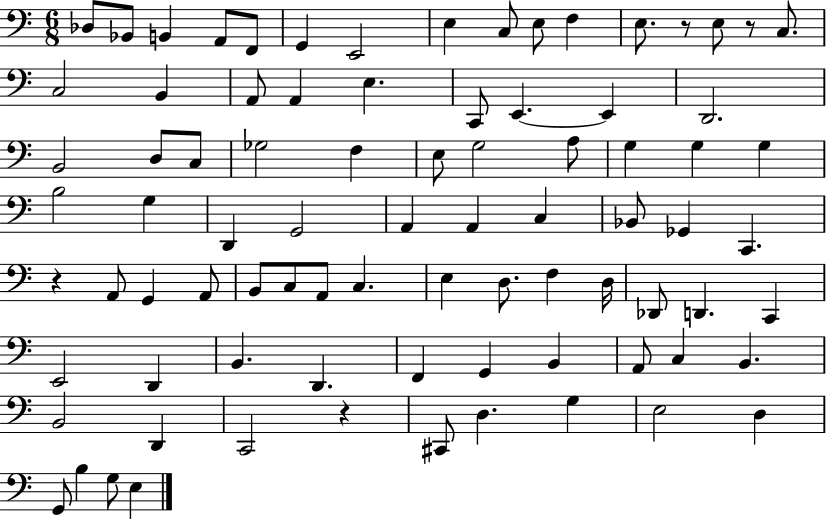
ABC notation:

X:1
T:
M:6/8
L:1/8
K:C clef=bass
_D, _B,, =B,,2 A,, F,, | G,,2 E,,4 | E,2 C, E, F,2 | E,3/2 z E, z C,3/2 |
C,4 B,,2 | A,, A,,2 E,3 | C,, E,,3- E,,2 | D,,6 |
B,,4 D, C, | _G,4 F,2 | E, G,4 A, | G,2 G,2 G,2 |
B,4 G,2 | D,,2 G,,4 | A,,2 A,,2 C,2 | _B,, _G,,2 C,,3 |
z2 A,, G,,2 A,, | B,, C, A,, C,3 | E,2 D,3/2 F,2 D,/2 | _D,, =D,,3 C,,2 |
E,,4 D,,2 | B,,3 D,,3 | F,,2 G,,2 B,,2 | A,, C,2 B,,3 |
B,,4 D,,2 | C,,4 z2 | ^C,, D,3 G,2 | E,4 D,2 |
G,, B,2 G, E,2 |]